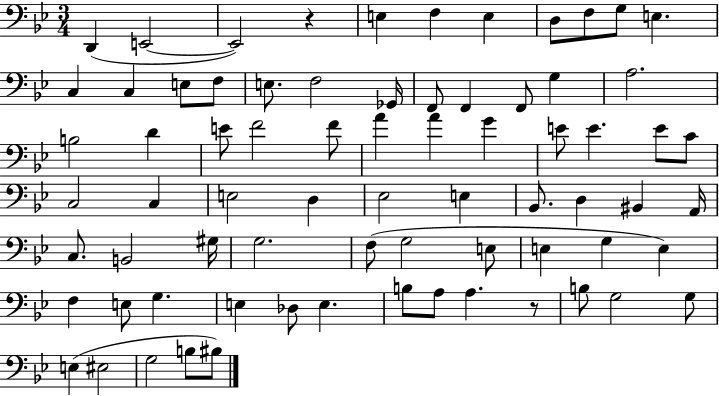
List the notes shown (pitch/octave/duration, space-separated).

D2/q E2/h E2/h R/q E3/q F3/q E3/q D3/e F3/e G3/e E3/q. C3/q C3/q E3/e F3/e E3/e. F3/h Gb2/s F2/e F2/q F2/e G3/q A3/h. B3/h D4/q E4/e F4/h F4/e A4/q A4/q G4/q E4/e E4/q. E4/e C4/e C3/h C3/q E3/h D3/q Eb3/h E3/q Bb2/e. D3/q B#2/q A2/s C3/e. B2/h G#3/s G3/h. F3/e G3/h E3/e E3/q G3/q E3/q F3/q E3/e G3/q. E3/q Db3/e E3/q. B3/e A3/e A3/q. R/e B3/e G3/h G3/e E3/q E#3/h G3/h B3/e B#3/e